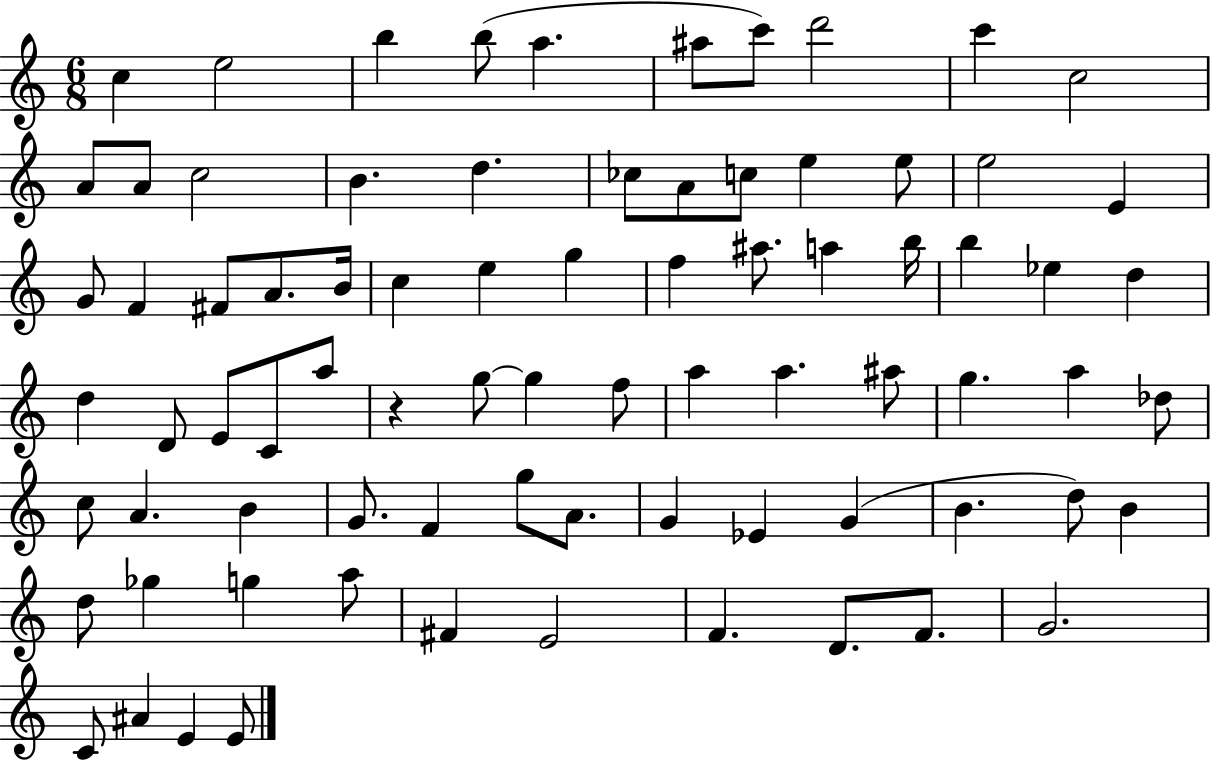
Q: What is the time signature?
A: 6/8